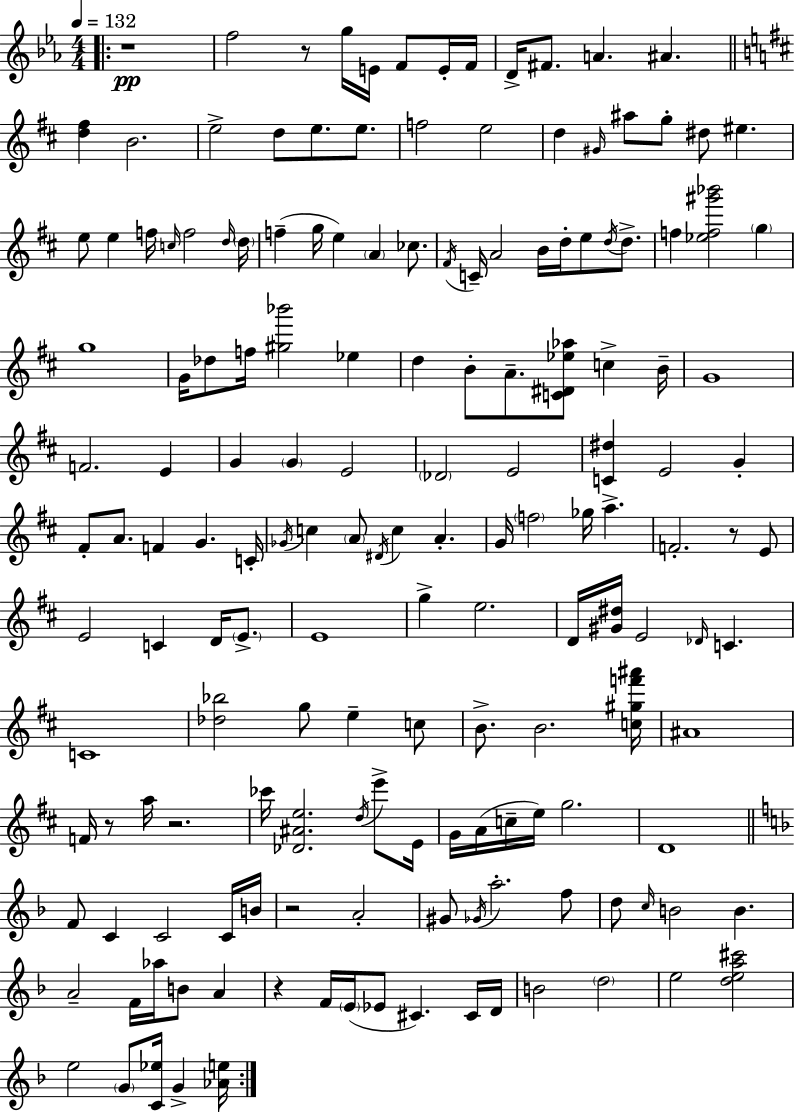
X:1
T:
M:4/4
L:1/8
Q:1/4=132
K:Cm
|: !pp!z8 | f4 z g/2 =E/2 F .=E/2 F/2 | !accent!D/2 ^F3/2 =A3 ^A3 ||
K:Bm
[df]2 B6 | !accent!e4 d e3/2 e3/2 | =f4 e4 | d2 {^G/2} ^a .=g ^d ^e3 |
e e2 =f/2 {=c/2} =f4 {d/2} d/2 | (!tenuto!=f2 g/2 e2) A2 _c3/2 | {/F/2} !tenuto!=C/2 A4 B/2 .d/2 e {/d/2} !accent!d3/2 | =f2 [_e=f^g'_b']4 =g2 |
g8 | G/2 _d =f/2 [^g_b']4 _e2 | d2 .B !tenuto!A3/2 [=C^D_e_a] !accent!=c2 !tenuto!B/2 | G8 |
=F6 E2 | G2 G2 E4 | _D4 E4 | [=C^d]2 E4 .G2 |
.F A3/2 =F2 G3 .=C/2 | {/_G/2} =c2 A {/^D/2} =c2 .A3 | G/2 =f4 _g/2 !accent!a3 | .=F6 z E |
E4 =C2 D/2 !accent!E3/2 | E8 | !accent!g2 e6 | D/2 [^G^d]/2 E4 {_D/2} =C3 |
=C8 | [_d_b]4 g !tenuto!e2 =c | !accent!B3/2 B6 [=c^g=f'^a']/2 | ^A8 |
=F/2 z a/2 z6 | _c'/2 [_D^Ae]6 {/=d/2} !accent!e' E/2 | G/2 (A/2 !tenuto!=c/2 e/2) g6 | D8 ||
K:F
F C2 C4 C/2 =B/2 | z4 .A4 | ^G {/_G/2} .a6 f | d {c/2} =B4 =B3 |
!tenuto!A4 F/2 _a/2 =B =A2 | z2 F/2 (E/2 _E ^C3) ^C/2 D/2 | =B4 d4 | e4 [dea^c']4 |
e4 G [C_e]/2 !accent!G2 [_A=e]/2 :|